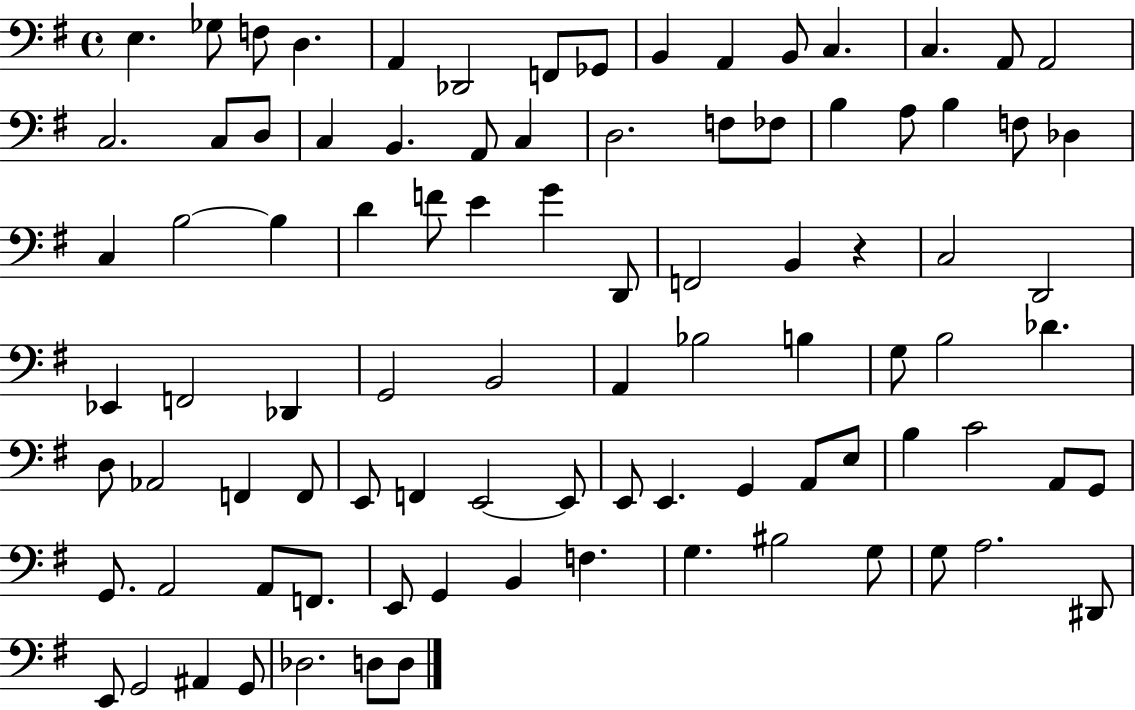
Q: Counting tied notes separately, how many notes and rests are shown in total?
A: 92